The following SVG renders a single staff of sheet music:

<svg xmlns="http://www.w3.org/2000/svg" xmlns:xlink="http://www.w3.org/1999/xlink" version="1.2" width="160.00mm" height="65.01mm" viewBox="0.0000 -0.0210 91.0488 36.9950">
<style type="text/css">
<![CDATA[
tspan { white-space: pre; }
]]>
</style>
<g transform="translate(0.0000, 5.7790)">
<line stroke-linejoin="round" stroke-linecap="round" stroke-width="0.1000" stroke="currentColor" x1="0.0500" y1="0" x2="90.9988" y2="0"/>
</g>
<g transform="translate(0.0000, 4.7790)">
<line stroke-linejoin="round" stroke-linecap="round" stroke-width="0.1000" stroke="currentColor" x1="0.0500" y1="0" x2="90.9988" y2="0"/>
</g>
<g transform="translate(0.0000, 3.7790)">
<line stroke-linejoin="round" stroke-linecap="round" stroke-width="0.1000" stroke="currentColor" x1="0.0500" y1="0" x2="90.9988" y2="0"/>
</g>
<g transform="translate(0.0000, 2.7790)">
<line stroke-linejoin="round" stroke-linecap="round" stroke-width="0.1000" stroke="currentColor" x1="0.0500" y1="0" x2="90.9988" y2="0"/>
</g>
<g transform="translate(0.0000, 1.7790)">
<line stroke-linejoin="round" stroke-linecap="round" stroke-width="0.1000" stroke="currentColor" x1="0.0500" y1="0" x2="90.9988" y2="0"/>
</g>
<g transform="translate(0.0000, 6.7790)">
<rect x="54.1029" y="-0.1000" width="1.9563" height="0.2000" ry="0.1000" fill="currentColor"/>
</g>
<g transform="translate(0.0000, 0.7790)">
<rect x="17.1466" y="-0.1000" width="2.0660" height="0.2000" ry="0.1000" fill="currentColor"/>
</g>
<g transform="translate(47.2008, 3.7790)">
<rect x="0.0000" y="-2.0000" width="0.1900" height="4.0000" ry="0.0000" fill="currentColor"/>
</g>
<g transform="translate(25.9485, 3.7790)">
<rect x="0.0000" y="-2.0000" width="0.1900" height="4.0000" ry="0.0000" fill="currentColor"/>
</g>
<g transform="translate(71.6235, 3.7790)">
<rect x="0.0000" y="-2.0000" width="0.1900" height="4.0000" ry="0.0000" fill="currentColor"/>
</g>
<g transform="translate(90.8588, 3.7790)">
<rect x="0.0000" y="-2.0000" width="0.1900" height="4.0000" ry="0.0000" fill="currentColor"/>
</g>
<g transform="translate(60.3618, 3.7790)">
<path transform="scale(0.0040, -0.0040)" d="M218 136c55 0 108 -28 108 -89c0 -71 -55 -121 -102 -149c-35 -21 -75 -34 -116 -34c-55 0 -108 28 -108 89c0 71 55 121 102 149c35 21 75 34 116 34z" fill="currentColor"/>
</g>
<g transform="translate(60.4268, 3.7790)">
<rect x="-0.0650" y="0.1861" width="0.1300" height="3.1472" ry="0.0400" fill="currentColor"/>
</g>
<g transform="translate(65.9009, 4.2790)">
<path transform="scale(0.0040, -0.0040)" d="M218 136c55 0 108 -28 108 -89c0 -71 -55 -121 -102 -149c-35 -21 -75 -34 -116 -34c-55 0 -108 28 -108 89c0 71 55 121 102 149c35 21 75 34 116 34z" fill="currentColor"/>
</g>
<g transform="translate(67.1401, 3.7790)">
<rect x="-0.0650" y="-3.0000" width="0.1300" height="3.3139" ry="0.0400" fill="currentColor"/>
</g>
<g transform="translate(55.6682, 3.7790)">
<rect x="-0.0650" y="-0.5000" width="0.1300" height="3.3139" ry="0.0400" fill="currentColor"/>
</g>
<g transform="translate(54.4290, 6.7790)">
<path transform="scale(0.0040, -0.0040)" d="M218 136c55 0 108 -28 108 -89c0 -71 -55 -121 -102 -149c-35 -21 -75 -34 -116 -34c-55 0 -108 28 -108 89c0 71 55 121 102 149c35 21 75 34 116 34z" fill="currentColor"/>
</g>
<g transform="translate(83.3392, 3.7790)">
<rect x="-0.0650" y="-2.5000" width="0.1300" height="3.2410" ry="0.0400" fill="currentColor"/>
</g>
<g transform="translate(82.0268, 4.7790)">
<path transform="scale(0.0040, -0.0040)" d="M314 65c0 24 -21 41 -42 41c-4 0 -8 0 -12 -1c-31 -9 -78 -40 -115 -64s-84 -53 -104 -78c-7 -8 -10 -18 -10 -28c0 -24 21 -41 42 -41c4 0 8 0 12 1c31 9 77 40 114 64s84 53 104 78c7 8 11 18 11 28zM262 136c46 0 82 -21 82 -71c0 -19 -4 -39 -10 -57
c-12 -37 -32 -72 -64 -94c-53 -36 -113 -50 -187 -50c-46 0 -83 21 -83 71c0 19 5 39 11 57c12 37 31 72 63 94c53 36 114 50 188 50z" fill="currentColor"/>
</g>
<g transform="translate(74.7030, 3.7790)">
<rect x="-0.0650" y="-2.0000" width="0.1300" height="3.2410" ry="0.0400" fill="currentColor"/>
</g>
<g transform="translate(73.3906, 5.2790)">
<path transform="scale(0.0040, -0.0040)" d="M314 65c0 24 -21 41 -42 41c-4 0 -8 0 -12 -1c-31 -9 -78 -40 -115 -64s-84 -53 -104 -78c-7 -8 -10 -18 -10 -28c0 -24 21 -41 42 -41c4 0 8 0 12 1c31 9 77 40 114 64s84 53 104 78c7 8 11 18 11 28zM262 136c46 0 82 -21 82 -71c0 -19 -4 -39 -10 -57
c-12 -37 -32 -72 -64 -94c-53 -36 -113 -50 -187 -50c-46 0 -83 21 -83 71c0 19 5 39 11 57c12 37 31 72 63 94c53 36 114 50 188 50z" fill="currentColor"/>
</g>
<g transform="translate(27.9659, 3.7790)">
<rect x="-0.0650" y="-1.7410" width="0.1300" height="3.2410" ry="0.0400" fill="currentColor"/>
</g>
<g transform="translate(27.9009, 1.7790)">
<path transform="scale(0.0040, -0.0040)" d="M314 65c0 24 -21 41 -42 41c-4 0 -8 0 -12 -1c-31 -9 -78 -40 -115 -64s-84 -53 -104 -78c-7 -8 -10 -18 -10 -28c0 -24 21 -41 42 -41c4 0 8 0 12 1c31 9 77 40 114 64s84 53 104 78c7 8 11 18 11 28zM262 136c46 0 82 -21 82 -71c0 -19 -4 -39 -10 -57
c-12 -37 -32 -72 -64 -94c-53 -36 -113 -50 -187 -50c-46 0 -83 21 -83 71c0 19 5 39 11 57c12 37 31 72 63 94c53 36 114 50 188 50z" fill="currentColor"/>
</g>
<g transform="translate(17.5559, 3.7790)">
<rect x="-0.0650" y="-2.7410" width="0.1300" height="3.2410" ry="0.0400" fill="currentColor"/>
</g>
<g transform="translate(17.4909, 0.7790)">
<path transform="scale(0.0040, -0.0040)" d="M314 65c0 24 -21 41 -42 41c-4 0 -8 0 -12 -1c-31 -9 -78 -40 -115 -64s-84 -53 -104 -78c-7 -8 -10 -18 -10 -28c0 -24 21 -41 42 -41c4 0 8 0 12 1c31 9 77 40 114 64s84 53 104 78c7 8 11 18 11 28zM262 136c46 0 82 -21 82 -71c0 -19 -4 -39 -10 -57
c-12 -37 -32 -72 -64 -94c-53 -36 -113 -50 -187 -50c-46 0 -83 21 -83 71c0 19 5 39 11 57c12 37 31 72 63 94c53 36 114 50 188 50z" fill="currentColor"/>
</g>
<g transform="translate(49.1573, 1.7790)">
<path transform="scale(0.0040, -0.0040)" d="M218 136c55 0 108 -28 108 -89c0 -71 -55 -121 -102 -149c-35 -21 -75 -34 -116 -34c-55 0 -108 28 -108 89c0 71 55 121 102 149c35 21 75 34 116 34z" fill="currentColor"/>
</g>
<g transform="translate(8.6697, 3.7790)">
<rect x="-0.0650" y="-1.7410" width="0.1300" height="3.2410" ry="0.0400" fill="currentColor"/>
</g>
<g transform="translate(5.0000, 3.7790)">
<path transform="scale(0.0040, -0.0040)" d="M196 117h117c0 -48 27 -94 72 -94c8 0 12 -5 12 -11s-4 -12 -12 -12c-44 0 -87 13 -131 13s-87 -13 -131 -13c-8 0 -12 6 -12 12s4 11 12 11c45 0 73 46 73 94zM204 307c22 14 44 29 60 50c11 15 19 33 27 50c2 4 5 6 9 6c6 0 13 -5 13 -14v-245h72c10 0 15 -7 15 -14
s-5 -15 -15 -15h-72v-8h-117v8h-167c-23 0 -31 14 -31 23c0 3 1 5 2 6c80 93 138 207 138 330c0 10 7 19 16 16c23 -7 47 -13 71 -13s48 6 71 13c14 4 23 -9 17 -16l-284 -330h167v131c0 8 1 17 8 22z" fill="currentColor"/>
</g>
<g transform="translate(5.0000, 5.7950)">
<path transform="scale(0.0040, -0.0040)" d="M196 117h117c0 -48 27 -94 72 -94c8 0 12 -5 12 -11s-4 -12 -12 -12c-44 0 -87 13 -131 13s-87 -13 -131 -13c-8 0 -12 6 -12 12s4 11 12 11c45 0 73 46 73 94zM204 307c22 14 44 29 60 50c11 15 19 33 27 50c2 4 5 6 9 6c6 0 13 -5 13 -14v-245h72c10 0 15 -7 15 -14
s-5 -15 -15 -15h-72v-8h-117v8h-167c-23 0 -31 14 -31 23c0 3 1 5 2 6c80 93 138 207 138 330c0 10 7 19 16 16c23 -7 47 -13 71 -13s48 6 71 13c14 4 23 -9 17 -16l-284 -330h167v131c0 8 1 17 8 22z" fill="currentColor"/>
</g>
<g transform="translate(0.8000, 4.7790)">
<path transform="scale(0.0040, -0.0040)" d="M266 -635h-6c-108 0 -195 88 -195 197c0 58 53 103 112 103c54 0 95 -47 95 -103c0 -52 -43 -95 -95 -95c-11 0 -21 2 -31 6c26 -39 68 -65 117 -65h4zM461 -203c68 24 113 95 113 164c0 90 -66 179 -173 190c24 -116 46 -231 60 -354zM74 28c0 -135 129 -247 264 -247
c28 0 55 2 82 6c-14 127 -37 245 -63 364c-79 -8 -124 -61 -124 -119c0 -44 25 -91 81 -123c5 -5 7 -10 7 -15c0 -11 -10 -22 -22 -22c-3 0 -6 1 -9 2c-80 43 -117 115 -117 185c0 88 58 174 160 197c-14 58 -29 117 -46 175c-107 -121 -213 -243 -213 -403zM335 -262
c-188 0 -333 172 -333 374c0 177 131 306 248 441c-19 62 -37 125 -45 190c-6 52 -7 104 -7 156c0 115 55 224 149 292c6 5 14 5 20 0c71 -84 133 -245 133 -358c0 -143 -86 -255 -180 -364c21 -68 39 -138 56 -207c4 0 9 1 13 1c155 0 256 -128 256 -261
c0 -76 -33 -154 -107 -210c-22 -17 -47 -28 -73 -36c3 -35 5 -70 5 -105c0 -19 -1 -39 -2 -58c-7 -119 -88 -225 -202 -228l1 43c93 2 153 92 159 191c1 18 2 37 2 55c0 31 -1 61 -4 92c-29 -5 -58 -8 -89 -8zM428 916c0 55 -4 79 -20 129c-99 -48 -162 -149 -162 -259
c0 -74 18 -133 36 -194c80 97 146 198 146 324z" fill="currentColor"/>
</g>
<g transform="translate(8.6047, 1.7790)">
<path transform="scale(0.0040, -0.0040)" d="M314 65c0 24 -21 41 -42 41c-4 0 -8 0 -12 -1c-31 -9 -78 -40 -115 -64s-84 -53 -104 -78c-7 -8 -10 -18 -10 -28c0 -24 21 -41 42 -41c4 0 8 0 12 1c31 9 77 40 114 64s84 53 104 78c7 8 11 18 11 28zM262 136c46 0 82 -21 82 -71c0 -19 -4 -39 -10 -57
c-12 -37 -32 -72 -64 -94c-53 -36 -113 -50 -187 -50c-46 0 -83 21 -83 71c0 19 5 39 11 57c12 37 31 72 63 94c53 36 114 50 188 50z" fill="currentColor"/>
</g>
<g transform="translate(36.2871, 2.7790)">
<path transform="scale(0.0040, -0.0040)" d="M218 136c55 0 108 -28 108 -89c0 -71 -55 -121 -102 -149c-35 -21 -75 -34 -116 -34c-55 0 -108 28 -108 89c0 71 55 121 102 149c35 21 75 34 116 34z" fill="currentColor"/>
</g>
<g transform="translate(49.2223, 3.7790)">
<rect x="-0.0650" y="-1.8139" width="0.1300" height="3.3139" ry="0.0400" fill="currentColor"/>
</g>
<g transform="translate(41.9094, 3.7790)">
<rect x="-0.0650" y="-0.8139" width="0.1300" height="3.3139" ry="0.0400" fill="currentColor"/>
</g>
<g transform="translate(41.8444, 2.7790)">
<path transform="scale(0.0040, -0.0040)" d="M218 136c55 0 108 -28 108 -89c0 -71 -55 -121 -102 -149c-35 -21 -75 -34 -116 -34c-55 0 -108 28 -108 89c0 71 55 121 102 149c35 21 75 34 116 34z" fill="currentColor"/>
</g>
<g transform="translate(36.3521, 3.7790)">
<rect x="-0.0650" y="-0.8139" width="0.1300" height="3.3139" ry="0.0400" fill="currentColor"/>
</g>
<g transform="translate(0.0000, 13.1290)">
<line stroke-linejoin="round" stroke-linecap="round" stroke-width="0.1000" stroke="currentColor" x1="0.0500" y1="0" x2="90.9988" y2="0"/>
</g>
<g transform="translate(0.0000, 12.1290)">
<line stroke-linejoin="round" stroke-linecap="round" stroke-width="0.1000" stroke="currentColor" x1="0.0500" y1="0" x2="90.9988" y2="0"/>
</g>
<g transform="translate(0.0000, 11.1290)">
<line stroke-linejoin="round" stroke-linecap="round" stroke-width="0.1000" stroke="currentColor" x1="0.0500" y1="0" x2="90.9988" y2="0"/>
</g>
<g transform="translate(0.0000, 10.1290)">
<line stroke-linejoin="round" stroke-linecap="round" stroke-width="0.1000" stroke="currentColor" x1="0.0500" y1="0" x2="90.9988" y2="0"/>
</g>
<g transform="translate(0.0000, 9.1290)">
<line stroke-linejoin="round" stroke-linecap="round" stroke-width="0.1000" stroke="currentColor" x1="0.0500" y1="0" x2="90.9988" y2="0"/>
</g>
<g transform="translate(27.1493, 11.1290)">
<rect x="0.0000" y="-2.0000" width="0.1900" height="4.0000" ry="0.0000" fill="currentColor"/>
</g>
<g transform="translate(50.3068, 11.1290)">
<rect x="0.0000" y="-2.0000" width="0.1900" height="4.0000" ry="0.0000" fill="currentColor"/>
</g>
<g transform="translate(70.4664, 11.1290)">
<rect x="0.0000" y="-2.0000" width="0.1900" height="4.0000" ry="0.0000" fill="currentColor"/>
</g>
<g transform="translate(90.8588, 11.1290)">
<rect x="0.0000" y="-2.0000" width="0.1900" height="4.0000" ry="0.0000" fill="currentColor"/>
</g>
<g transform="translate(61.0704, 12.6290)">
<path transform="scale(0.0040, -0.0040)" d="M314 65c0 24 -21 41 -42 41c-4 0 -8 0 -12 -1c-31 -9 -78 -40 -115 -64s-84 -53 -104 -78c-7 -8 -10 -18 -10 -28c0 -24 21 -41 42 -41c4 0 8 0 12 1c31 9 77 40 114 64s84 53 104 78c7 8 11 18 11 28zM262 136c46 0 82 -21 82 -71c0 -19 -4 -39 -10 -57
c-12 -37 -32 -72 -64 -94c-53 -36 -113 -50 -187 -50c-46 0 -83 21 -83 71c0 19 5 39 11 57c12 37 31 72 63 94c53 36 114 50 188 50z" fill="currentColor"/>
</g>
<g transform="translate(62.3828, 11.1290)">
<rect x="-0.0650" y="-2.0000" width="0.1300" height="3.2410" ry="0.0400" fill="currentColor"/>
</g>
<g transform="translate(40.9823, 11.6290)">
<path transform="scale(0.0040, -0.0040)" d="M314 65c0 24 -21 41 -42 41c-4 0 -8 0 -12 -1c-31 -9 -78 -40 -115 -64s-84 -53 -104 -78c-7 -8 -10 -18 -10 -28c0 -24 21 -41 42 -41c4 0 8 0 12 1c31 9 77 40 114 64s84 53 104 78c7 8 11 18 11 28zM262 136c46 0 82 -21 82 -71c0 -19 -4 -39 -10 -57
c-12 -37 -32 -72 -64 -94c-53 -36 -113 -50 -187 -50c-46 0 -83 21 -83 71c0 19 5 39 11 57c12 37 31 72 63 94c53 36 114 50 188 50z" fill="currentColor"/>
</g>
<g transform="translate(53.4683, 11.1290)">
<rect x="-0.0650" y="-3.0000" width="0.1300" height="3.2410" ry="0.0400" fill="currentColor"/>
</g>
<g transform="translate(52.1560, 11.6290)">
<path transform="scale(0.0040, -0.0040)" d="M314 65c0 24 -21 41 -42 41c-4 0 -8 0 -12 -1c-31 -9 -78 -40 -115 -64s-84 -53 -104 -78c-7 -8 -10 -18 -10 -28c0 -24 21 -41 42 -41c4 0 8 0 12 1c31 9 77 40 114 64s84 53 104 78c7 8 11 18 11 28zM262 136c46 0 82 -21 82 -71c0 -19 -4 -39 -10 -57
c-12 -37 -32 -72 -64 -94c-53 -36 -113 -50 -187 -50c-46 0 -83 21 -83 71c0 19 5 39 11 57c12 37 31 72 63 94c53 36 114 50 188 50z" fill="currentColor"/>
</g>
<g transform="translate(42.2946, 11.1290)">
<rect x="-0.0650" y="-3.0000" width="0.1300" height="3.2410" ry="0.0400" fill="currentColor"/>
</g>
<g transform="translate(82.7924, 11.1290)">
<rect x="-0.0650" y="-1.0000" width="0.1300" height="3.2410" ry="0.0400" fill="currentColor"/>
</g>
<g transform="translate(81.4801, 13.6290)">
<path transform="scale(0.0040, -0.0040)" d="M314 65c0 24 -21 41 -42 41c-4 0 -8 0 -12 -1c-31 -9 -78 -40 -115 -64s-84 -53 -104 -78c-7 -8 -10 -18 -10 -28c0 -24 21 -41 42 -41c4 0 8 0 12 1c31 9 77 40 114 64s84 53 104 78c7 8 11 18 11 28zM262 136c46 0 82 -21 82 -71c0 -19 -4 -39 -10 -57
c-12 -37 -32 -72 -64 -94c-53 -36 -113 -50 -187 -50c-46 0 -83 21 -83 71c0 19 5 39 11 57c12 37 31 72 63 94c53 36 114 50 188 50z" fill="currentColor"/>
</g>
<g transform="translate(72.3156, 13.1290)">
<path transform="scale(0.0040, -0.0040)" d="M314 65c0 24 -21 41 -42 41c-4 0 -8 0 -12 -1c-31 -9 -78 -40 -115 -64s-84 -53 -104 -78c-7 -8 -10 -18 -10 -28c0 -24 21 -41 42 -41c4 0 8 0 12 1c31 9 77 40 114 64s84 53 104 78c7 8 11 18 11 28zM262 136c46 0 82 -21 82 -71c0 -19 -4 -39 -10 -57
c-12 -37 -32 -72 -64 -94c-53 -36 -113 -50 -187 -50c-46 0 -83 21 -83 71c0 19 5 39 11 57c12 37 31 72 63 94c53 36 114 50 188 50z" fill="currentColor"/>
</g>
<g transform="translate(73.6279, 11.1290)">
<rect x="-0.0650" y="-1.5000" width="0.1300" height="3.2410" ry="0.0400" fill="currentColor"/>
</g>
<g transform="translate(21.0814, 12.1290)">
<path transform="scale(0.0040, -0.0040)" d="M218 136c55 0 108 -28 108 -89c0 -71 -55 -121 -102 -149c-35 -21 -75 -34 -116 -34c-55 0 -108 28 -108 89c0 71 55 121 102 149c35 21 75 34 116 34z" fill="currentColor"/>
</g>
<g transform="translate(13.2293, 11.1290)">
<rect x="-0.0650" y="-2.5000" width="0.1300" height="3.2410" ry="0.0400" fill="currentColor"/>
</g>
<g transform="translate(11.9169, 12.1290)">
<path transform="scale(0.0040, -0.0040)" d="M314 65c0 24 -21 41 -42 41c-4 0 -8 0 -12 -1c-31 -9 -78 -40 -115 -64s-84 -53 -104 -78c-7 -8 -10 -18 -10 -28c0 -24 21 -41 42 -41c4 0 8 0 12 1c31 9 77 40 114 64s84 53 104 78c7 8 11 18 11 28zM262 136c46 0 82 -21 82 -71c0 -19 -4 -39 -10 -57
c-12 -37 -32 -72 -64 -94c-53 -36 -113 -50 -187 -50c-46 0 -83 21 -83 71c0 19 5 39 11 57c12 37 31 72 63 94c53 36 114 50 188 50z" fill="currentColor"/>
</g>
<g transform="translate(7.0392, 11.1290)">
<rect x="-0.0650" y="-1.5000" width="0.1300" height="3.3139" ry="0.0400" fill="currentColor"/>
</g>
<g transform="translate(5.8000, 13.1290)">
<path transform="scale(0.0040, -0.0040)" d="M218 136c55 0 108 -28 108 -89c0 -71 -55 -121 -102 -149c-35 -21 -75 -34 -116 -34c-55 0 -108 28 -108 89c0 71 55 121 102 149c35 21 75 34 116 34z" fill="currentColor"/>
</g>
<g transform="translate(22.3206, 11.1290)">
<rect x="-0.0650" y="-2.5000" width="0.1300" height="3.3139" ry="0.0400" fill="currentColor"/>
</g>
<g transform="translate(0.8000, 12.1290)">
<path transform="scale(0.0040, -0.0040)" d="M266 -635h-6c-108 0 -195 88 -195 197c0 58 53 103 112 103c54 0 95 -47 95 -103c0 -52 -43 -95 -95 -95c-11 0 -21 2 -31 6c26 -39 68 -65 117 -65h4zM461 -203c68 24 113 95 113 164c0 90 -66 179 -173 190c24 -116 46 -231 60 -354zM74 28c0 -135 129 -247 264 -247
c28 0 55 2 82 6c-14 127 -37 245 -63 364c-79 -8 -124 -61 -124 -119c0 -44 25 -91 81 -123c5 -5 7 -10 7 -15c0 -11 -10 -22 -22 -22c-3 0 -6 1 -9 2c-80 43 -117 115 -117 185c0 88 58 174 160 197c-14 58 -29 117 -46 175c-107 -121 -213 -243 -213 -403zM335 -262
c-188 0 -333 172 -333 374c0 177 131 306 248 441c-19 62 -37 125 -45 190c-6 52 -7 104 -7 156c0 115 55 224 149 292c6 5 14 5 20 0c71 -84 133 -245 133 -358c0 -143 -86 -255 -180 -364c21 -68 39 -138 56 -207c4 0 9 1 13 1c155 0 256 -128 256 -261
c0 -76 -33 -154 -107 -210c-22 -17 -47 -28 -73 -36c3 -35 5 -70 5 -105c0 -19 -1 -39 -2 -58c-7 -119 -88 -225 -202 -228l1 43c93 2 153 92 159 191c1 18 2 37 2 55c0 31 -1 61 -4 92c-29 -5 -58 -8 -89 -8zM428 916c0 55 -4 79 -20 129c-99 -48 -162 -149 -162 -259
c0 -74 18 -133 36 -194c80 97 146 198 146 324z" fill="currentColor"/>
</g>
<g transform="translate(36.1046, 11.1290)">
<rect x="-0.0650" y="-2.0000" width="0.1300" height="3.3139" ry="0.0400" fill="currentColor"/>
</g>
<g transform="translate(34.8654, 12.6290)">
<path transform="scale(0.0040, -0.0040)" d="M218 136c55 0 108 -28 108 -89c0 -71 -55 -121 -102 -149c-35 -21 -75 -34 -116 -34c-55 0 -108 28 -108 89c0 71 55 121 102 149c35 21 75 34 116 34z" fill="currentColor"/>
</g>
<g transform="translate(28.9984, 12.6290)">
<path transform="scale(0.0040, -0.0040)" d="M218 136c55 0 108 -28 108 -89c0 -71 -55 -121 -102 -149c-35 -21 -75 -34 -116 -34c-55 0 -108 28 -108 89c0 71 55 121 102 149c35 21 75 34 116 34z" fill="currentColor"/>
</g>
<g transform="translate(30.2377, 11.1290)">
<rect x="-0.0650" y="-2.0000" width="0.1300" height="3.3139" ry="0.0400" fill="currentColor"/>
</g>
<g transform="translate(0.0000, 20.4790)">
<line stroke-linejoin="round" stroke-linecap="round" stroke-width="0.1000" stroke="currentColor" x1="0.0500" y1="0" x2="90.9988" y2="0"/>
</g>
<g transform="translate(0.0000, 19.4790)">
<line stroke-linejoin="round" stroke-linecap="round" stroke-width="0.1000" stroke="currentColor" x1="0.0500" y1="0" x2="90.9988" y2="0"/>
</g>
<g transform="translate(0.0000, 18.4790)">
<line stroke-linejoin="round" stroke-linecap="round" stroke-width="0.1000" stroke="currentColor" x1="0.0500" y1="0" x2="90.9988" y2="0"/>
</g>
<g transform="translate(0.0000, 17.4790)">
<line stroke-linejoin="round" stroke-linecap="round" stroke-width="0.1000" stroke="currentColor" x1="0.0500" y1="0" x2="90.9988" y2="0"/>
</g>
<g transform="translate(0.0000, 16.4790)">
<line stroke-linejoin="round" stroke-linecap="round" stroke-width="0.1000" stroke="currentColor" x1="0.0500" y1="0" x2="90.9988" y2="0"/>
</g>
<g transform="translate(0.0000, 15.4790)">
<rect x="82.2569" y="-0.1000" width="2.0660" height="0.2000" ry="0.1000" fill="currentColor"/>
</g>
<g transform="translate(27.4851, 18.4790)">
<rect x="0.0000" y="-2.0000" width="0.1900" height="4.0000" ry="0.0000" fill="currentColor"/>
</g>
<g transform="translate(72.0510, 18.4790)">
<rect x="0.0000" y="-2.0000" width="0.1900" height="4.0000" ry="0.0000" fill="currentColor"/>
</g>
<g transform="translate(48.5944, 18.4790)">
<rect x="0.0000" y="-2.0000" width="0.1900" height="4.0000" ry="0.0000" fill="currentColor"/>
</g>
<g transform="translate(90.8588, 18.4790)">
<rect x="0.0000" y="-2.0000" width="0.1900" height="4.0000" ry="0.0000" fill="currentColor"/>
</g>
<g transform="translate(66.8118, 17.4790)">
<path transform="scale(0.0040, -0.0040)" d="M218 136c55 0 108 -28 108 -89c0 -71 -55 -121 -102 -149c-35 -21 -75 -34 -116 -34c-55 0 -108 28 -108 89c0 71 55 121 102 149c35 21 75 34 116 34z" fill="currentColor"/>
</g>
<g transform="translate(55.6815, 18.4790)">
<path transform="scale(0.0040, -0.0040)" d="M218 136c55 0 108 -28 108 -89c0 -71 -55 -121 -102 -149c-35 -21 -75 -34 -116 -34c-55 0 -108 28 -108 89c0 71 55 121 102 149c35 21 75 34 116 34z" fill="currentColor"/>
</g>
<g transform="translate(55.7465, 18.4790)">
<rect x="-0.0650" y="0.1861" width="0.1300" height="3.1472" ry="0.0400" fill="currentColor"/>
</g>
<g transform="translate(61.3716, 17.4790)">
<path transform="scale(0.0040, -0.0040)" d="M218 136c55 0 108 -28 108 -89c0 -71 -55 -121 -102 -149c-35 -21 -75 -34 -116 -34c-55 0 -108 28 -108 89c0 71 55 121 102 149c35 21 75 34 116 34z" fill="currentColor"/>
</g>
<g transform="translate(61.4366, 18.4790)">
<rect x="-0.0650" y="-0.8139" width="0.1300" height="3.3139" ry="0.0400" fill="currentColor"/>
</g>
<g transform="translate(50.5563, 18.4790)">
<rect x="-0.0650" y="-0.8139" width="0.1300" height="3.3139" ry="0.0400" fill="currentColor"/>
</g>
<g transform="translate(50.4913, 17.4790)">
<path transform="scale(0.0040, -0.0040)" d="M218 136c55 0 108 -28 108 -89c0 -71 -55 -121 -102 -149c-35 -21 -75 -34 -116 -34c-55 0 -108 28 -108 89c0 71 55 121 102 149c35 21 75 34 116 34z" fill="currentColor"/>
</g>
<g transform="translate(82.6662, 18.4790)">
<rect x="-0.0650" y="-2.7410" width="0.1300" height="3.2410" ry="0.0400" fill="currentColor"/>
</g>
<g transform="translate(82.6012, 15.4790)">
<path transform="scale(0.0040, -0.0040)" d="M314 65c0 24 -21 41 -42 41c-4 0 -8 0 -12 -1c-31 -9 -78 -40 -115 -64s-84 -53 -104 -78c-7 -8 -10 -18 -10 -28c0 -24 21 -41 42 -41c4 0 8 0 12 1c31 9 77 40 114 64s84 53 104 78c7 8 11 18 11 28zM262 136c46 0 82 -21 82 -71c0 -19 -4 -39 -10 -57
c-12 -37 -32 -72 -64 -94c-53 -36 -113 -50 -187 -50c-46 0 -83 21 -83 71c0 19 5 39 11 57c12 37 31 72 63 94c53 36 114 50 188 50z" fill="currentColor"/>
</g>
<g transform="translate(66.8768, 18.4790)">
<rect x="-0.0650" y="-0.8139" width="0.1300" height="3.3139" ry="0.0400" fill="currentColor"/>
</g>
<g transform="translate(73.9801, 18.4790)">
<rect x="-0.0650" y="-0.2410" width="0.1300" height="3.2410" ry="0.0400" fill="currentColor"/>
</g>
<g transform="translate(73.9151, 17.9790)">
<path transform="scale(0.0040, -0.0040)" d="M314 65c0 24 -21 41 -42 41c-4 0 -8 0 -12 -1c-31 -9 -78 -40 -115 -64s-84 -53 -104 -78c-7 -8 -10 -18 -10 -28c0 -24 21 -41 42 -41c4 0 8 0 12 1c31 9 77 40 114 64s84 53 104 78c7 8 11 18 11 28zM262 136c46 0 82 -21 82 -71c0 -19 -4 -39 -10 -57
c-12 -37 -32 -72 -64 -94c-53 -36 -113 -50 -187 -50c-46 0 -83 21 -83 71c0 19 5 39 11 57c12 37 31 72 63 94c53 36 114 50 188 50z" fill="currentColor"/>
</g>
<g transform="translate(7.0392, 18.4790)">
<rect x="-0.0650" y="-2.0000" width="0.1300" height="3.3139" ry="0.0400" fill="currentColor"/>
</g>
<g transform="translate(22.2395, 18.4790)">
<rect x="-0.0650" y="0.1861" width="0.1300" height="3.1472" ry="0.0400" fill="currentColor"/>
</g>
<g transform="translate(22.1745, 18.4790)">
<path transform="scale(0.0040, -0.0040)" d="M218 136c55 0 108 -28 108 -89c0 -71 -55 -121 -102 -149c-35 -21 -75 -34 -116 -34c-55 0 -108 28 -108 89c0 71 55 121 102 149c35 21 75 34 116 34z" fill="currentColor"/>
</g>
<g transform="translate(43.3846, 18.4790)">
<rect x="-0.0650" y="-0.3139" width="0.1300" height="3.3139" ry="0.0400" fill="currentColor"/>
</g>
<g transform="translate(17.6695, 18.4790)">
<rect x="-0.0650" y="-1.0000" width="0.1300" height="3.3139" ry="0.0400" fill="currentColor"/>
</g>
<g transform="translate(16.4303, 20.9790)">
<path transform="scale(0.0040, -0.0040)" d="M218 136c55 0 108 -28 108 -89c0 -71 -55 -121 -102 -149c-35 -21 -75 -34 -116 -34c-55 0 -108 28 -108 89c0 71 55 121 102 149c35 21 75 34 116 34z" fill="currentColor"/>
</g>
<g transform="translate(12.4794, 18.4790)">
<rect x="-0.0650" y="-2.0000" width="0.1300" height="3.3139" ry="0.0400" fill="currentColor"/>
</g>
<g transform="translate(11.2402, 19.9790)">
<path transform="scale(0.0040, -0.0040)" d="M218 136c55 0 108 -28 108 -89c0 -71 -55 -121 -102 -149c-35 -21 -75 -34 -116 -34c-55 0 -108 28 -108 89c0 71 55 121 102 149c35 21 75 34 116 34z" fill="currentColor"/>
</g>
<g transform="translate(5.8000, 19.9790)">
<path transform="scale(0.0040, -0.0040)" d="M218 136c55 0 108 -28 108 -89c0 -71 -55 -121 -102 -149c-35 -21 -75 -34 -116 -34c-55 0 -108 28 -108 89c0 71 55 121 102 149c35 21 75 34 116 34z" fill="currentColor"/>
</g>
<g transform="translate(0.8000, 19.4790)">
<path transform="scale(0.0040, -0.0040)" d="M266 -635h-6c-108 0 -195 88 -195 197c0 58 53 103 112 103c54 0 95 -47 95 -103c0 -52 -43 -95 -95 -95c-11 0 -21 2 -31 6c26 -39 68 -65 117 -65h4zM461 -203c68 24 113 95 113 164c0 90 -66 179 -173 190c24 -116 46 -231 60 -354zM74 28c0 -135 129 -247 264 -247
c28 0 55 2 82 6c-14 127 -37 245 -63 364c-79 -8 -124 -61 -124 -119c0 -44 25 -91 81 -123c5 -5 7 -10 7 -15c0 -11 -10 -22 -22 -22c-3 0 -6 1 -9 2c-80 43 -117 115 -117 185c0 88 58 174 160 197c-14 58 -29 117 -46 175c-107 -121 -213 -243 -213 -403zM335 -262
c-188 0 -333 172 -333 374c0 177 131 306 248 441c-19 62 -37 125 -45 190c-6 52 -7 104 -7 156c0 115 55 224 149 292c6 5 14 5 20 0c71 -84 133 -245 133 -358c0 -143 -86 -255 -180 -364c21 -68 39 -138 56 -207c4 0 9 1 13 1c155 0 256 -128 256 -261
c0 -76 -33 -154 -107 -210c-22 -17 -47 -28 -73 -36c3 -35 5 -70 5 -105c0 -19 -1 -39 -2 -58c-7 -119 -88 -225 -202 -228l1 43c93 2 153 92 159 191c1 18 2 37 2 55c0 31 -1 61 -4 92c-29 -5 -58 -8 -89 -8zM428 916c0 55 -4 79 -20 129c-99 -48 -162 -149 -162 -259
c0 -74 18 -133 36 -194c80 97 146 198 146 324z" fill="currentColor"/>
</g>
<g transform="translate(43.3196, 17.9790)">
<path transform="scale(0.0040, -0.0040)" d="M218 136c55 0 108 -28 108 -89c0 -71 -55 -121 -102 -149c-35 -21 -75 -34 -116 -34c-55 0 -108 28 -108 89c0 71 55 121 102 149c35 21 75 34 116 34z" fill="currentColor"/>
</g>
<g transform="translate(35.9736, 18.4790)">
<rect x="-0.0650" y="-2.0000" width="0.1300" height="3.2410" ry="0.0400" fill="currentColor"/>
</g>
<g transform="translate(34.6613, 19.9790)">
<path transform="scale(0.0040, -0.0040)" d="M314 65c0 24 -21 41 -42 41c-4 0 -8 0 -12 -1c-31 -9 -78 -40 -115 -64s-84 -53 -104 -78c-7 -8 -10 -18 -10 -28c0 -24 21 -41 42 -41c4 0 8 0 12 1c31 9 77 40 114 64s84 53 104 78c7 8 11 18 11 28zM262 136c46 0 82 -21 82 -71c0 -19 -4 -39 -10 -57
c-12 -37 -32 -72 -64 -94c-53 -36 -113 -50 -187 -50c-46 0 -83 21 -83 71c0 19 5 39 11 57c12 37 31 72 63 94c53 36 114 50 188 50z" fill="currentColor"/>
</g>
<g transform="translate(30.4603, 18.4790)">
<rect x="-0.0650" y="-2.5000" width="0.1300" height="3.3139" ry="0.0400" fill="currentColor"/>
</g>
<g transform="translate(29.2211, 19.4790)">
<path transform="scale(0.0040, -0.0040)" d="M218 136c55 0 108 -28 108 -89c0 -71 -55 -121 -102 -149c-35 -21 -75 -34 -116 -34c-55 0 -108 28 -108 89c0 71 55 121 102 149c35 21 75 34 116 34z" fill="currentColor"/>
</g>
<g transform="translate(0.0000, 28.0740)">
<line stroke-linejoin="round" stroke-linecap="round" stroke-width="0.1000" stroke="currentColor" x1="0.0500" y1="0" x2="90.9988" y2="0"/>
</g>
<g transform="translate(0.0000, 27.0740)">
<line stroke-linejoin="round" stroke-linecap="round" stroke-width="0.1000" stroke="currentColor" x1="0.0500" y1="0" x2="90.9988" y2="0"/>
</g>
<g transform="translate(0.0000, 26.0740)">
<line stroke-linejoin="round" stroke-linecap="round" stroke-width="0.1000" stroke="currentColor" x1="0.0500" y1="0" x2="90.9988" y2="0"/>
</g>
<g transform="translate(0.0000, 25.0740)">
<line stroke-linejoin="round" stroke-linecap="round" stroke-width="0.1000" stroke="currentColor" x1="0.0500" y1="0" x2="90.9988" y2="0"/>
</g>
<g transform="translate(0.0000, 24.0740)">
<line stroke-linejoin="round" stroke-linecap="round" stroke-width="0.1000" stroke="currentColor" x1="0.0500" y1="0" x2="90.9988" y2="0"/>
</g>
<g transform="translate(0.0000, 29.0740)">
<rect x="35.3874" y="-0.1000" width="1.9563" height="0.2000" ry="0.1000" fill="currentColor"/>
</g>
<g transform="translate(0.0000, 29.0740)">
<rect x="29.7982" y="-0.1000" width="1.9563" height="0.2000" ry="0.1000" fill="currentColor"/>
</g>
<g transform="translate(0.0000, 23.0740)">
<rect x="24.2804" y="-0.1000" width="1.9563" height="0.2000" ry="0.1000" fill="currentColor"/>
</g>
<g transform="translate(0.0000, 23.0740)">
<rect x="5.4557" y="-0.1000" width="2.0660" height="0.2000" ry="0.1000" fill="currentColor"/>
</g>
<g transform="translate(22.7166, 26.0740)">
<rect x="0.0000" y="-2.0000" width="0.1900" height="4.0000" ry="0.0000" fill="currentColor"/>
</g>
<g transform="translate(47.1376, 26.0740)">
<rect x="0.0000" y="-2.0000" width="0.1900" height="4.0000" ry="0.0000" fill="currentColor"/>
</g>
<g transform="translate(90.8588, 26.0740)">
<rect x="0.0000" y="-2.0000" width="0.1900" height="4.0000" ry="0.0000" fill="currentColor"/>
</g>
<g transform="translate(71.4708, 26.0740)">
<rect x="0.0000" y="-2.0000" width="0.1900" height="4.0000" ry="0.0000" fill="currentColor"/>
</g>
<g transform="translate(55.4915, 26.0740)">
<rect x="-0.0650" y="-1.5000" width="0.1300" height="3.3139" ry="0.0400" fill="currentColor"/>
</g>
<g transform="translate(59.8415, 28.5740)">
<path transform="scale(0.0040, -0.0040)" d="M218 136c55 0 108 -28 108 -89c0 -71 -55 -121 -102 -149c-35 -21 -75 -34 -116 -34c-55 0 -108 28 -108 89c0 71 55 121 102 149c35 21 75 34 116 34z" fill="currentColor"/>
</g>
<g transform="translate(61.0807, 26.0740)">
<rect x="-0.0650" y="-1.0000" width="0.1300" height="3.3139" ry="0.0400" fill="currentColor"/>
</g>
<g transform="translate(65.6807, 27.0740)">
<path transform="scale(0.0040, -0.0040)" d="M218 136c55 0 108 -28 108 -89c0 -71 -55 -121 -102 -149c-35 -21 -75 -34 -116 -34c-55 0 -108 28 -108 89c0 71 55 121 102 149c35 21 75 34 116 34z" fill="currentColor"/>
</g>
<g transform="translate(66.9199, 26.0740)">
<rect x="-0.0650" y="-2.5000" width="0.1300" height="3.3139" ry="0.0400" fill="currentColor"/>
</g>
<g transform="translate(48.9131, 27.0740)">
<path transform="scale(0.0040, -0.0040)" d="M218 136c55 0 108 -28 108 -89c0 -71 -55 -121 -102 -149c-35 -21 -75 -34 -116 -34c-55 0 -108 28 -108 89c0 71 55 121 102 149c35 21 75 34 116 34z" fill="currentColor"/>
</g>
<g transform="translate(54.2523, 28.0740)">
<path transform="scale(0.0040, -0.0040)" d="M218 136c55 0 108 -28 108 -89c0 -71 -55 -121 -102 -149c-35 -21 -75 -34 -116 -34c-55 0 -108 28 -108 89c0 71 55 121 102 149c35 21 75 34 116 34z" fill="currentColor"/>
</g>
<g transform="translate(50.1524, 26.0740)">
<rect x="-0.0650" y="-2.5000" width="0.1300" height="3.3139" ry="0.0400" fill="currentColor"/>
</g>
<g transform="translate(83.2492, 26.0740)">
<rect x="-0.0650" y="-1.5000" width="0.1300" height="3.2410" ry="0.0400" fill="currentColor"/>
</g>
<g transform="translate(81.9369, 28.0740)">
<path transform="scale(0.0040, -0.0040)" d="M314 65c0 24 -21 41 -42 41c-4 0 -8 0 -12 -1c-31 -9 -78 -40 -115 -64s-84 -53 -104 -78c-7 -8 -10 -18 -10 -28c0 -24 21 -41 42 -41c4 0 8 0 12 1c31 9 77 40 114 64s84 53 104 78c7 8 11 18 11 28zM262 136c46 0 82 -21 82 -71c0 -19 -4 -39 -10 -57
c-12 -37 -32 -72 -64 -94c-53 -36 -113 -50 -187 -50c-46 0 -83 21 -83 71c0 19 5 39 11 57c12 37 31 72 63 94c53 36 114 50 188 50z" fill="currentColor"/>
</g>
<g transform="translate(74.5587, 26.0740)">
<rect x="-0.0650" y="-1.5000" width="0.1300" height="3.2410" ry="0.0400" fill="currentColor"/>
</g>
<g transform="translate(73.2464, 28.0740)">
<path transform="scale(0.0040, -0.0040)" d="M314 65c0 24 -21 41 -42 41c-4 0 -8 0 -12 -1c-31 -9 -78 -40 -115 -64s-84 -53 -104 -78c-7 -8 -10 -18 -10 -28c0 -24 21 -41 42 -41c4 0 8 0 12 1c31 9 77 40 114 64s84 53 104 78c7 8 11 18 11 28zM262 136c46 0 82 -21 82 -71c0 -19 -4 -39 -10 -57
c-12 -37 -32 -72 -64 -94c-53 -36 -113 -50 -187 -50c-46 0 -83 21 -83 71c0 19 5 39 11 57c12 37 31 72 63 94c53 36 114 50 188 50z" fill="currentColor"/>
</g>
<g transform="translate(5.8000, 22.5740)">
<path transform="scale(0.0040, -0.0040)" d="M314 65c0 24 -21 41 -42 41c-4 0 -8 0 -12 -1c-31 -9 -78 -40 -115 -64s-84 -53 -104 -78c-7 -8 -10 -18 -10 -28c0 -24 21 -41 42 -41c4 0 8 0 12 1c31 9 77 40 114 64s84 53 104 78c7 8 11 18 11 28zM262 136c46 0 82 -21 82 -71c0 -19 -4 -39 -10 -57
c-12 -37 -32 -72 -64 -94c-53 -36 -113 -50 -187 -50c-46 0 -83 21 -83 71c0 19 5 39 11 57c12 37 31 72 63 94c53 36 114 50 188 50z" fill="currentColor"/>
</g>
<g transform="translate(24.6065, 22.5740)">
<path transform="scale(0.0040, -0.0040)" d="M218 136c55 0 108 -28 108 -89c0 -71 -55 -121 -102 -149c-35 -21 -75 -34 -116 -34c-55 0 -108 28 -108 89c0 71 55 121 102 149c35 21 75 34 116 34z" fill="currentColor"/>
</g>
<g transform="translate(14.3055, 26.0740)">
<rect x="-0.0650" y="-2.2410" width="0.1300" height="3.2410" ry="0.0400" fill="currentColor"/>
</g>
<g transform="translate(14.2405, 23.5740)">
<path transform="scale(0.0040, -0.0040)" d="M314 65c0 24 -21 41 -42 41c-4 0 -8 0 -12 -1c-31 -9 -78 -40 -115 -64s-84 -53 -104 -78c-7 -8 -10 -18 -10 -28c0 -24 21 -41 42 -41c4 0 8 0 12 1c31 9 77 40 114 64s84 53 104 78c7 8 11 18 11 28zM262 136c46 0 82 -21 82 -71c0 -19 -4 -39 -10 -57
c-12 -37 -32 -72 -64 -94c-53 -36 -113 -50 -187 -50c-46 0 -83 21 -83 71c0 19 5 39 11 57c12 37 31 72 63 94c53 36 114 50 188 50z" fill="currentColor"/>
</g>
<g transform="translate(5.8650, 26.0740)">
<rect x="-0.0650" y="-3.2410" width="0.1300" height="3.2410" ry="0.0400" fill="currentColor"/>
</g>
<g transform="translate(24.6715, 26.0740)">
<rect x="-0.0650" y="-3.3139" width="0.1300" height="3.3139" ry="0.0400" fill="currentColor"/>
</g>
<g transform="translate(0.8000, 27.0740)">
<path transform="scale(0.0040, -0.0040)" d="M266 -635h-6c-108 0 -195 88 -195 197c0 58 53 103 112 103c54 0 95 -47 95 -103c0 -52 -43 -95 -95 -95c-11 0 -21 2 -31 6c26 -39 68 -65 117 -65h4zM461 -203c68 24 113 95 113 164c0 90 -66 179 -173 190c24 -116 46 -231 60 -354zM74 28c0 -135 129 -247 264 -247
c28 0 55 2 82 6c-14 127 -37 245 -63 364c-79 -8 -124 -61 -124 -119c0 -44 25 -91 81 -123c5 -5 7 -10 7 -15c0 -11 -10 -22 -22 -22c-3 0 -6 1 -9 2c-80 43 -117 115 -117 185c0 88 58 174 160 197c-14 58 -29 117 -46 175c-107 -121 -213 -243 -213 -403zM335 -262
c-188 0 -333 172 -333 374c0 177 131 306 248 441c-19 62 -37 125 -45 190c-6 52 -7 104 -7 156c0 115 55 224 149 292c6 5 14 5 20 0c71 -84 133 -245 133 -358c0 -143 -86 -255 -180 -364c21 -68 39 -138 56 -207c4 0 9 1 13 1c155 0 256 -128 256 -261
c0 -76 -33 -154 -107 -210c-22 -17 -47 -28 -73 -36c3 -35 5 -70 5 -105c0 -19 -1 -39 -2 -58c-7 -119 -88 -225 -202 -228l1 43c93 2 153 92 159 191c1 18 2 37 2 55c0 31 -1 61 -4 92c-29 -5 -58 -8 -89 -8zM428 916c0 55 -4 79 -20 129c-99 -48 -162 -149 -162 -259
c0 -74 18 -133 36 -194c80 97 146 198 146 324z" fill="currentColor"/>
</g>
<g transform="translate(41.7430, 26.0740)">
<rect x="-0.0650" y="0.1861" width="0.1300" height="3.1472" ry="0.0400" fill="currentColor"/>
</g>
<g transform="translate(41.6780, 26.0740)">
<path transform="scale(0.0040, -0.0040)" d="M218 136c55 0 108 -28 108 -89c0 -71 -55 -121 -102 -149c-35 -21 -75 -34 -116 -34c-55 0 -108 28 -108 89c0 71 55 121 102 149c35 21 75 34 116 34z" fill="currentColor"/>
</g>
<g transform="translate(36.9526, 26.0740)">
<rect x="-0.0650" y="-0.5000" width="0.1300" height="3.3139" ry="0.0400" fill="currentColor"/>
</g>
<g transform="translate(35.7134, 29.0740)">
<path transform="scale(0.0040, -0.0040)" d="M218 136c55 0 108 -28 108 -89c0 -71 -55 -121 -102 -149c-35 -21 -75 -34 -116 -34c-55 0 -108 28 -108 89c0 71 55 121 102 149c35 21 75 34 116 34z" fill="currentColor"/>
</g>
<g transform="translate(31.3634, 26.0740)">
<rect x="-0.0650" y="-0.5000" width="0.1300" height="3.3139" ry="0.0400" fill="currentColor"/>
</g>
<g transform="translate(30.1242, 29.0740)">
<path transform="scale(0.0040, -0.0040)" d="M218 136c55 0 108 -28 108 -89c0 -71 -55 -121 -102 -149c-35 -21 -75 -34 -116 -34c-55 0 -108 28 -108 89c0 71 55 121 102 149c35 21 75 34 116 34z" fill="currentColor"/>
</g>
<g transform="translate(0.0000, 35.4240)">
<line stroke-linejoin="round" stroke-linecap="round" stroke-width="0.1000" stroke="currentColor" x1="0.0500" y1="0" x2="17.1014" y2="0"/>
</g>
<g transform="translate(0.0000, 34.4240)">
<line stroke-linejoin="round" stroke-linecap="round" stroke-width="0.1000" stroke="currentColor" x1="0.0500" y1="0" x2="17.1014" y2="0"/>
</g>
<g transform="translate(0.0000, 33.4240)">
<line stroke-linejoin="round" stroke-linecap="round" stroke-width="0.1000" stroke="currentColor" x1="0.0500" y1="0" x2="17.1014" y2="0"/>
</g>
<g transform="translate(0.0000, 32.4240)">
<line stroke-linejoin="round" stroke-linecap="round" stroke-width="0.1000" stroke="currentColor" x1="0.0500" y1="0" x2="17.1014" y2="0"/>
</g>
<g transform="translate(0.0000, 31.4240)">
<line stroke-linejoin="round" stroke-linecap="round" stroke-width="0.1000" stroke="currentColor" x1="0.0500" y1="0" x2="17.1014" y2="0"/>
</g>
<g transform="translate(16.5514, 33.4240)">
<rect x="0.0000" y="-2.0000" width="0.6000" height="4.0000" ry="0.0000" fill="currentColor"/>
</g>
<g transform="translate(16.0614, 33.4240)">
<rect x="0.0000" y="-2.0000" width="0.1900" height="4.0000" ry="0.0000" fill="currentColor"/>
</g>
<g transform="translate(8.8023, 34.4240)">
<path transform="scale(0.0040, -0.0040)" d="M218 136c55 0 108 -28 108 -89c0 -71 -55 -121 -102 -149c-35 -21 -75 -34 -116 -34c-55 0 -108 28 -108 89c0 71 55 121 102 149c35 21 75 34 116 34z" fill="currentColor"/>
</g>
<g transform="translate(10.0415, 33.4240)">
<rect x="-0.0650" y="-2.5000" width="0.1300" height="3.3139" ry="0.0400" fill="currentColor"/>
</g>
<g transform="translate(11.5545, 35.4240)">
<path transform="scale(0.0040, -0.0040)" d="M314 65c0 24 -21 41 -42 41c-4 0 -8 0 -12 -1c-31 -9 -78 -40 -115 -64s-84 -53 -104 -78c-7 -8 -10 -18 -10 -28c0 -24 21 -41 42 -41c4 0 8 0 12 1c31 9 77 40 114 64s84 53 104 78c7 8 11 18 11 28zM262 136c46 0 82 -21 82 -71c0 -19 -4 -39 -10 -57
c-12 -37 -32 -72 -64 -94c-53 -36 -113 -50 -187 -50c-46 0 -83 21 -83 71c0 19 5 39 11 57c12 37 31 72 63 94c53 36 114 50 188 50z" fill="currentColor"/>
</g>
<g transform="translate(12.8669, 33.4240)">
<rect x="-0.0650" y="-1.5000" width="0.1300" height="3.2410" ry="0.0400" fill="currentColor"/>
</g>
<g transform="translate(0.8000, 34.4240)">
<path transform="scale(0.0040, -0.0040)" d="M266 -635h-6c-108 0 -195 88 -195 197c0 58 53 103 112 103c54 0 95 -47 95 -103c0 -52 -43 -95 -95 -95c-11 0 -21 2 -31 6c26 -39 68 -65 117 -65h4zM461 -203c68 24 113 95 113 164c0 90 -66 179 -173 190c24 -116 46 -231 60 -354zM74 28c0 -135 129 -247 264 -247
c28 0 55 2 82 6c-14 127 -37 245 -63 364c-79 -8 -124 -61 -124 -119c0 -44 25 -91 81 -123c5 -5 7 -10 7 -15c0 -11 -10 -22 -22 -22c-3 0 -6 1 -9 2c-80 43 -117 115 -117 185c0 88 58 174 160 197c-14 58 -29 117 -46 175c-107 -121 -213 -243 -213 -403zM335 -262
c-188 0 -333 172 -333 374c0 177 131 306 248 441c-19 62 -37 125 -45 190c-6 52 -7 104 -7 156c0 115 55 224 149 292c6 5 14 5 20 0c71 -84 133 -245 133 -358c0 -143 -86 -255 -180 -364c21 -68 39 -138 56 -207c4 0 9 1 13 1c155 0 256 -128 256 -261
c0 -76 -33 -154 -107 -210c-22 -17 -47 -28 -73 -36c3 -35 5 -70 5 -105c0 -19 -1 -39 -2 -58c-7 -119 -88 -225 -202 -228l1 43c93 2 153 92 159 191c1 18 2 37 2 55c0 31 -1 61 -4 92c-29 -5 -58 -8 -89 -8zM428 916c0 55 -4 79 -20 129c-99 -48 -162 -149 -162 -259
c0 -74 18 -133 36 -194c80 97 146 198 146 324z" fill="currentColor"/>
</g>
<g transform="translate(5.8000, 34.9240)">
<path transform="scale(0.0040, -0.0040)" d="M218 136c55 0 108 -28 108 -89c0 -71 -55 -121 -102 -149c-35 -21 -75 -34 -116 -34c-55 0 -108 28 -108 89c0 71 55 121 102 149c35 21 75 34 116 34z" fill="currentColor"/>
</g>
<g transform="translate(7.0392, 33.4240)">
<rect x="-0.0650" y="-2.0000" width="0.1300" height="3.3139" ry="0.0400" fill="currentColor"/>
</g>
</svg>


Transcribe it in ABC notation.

X:1
T:
M:4/4
L:1/8
K:C
f4 a4 | f4 d2 d2 | f2 C2 B2 A2 | F4 G4 |
E2 G4 G2 | F2 F2 A4 | A4 F4 | E4 D4 |
F2 F2 D2 B2 | G2 F4 c2 | d2 B2 d2 d2 | c4 a4 |
b4 g4 | b2 C2 C2 B2 | G2 E2 D2 G2 | E4 E4 |
F2 G2 E4 |]